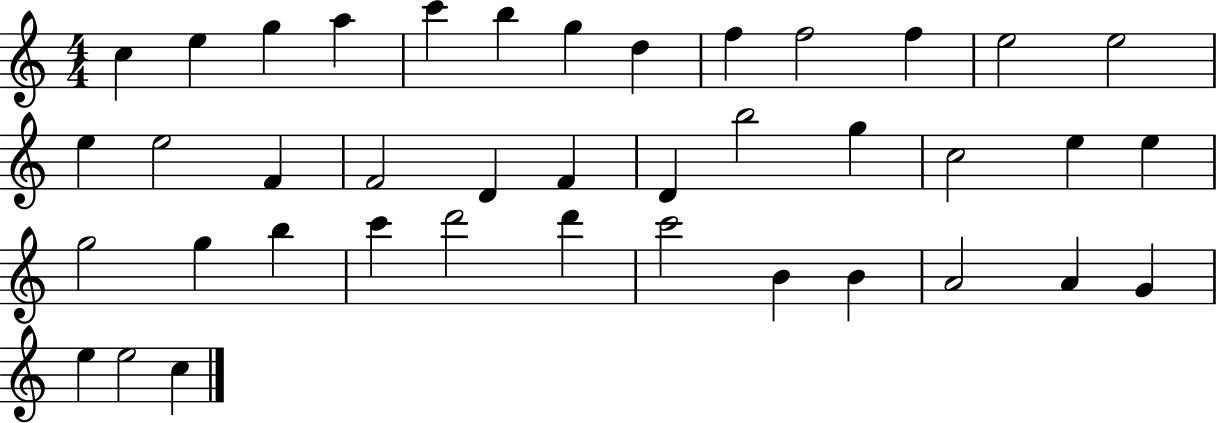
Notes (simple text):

C5/q E5/q G5/q A5/q C6/q B5/q G5/q D5/q F5/q F5/h F5/q E5/h E5/h E5/q E5/h F4/q F4/h D4/q F4/q D4/q B5/h G5/q C5/h E5/q E5/q G5/h G5/q B5/q C6/q D6/h D6/q C6/h B4/q B4/q A4/h A4/q G4/q E5/q E5/h C5/q